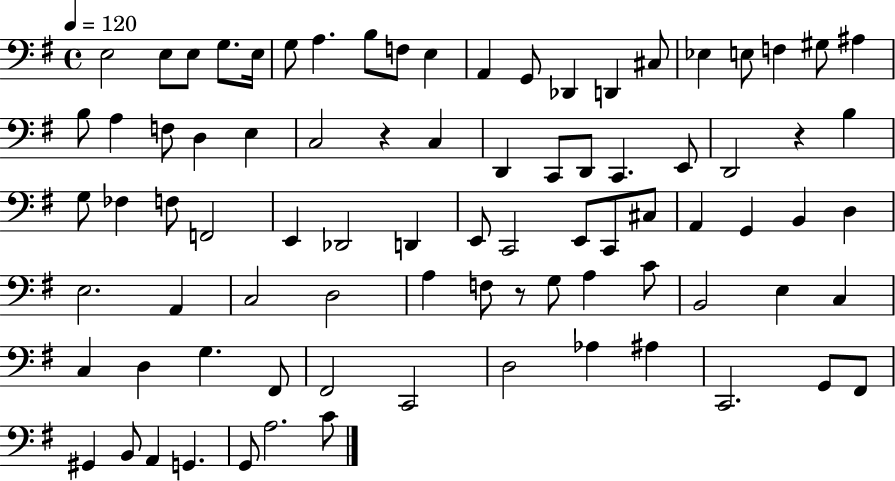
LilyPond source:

{
  \clef bass
  \time 4/4
  \defaultTimeSignature
  \key g \major
  \tempo 4 = 120
  e2 e8 e8 g8. e16 | g8 a4. b8 f8 e4 | a,4 g,8 des,4 d,4 cis8 | ees4 e8 f4 gis8 ais4 | \break b8 a4 f8 d4 e4 | c2 r4 c4 | d,4 c,8 d,8 c,4. e,8 | d,2 r4 b4 | \break g8 fes4 f8 f,2 | e,4 des,2 d,4 | e,8 c,2 e,8 c,8 cis8 | a,4 g,4 b,4 d4 | \break e2. a,4 | c2 d2 | a4 f8 r8 g8 a4 c'8 | b,2 e4 c4 | \break c4 d4 g4. fis,8 | fis,2 c,2 | d2 aes4 ais4 | c,2. g,8 fis,8 | \break gis,4 b,8 a,4 g,4. | g,8 a2. c'8 | \bar "|."
}